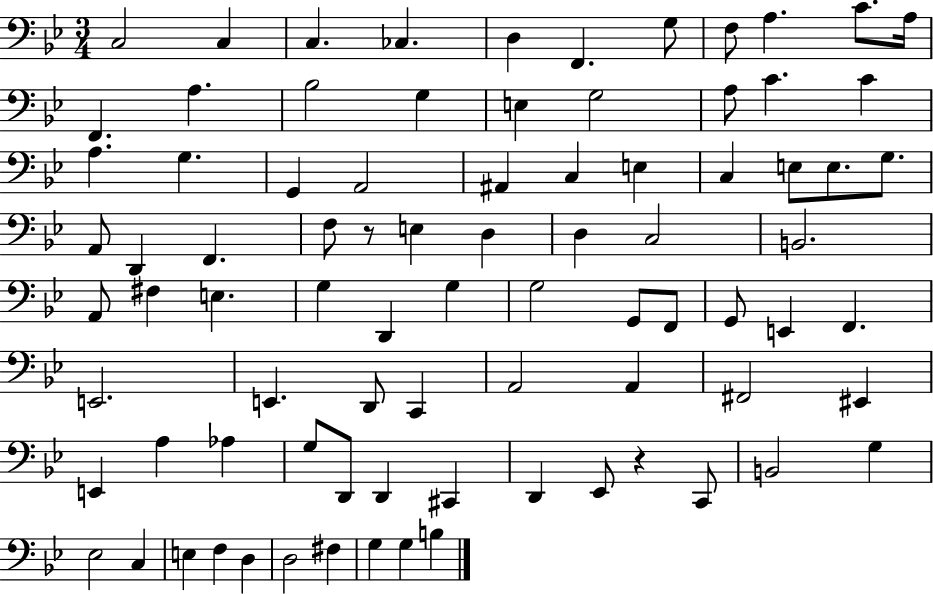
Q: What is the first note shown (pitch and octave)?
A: C3